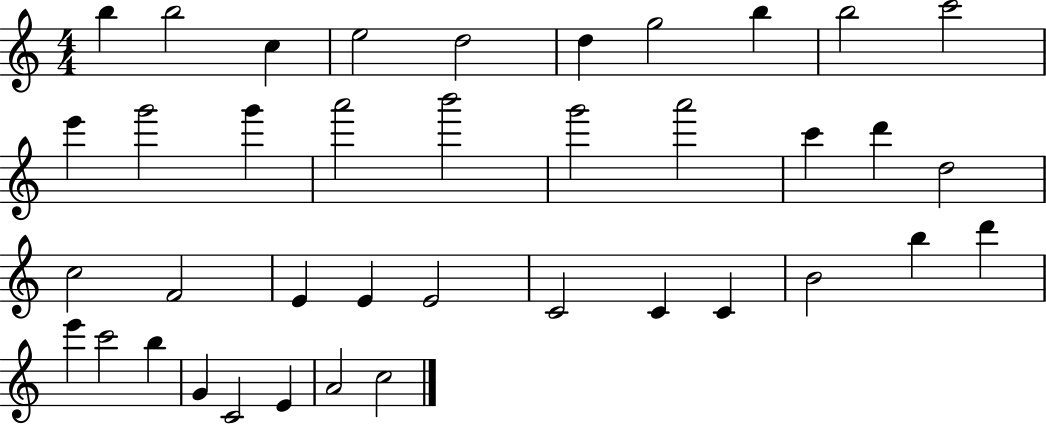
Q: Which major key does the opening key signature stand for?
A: C major